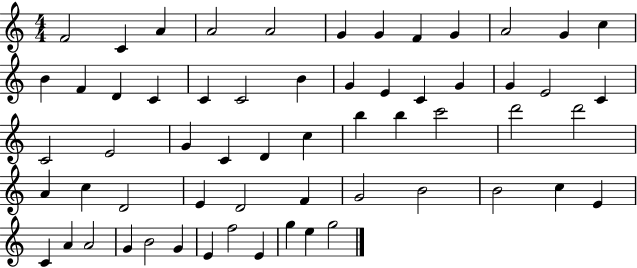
F4/h C4/q A4/q A4/h A4/h G4/q G4/q F4/q G4/q A4/h G4/q C5/q B4/q F4/q D4/q C4/q C4/q C4/h B4/q G4/q E4/q C4/q G4/q G4/q E4/h C4/q C4/h E4/h G4/q C4/q D4/q C5/q B5/q B5/q C6/h D6/h D6/h A4/q C5/q D4/h E4/q D4/h F4/q G4/h B4/h B4/h C5/q E4/q C4/q A4/q A4/h G4/q B4/h G4/q E4/q F5/h E4/q G5/q E5/q G5/h